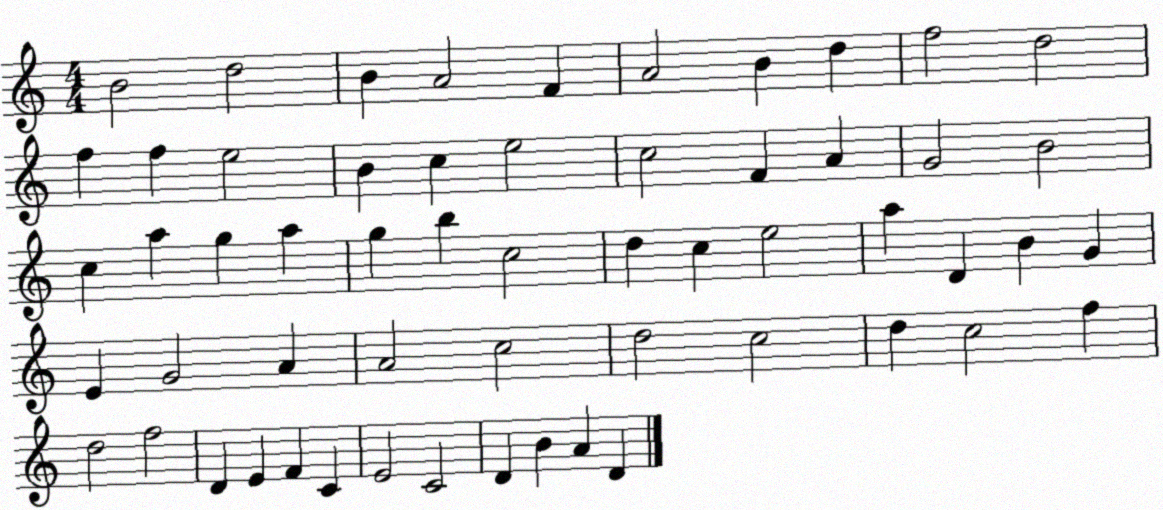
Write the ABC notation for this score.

X:1
T:
M:4/4
L:1/8
K:C
B4 d4 | B2 A4 F2 | A4 B2 d2 | f4 d4 |
f2 f2 e4 | B2 c2 e4 | c4 F2 A2 | G4 B4 |
c2 a2 g2 a2 | g2 b2 c4 | d2 c2 e4 | a2 D2 B2 G2 |
E2 G4 A2 | A4 c4 | d4 c4 | d2 c4 f2 |
d4 f4 | D2 E2 F2 C2 | E4 C4 | D2 B2 A2 D2 |]